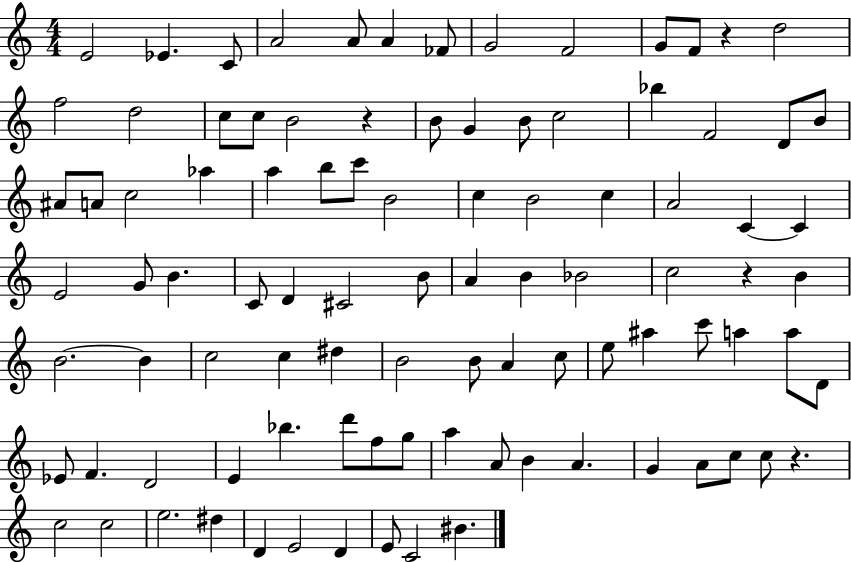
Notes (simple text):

E4/h Eb4/q. C4/e A4/h A4/e A4/q Fb4/e G4/h F4/h G4/e F4/e R/q D5/h F5/h D5/h C5/e C5/e B4/h R/q B4/e G4/q B4/e C5/h Bb5/q F4/h D4/e B4/e A#4/e A4/e C5/h Ab5/q A5/q B5/e C6/e B4/h C5/q B4/h C5/q A4/h C4/q C4/q E4/h G4/e B4/q. C4/e D4/q C#4/h B4/e A4/q B4/q Bb4/h C5/h R/q B4/q B4/h. B4/q C5/h C5/q D#5/q B4/h B4/e A4/q C5/e E5/e A#5/q C6/e A5/q A5/e D4/e Eb4/e F4/q. D4/h E4/q Bb5/q. D6/e F5/e G5/e A5/q A4/e B4/q A4/q. G4/q A4/e C5/e C5/e R/q. C5/h C5/h E5/h. D#5/q D4/q E4/h D4/q E4/e C4/h B#4/q.